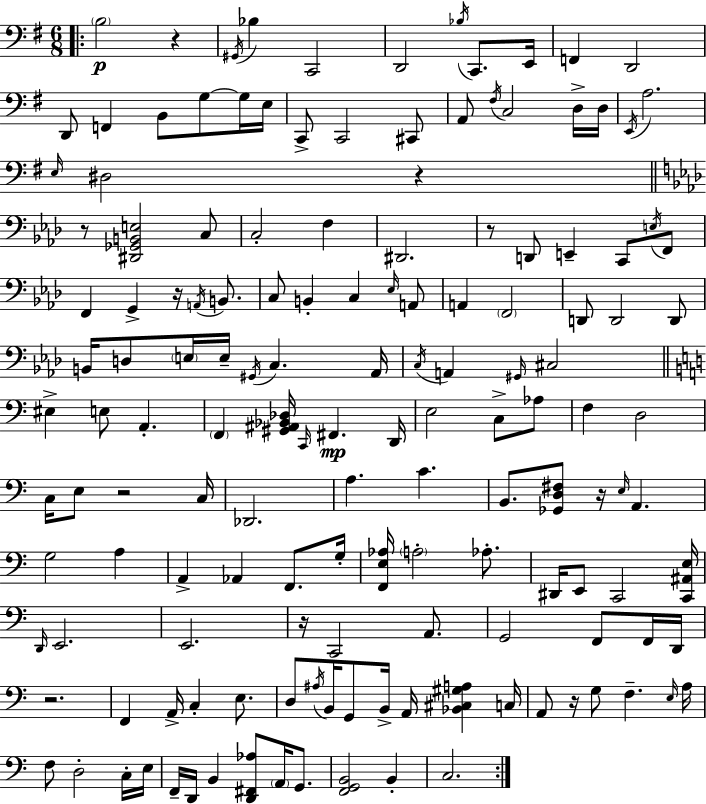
B3/h R/q {G#2/s} Bb3/q C2/h D2/h {Bb3/s} C2/e. E2/s F2/q D2/h D2/e F2/q B2/e G3/e G3/s E3/s C2/e C2/h C#2/e A2/e {F#3/s} C3/h D3/s D3/s {E2/s} A3/h. {E3/s} D#3/h R/q R/e [D#2,Gb2,B2,E3]/h C3/e C3/h F3/q D#2/h. R/e D2/e E2/q C2/e {E3/s} F2/e F2/q G2/q R/s {A2/s} B2/e. C3/e B2/q C3/q {Eb3/s} A2/e A2/q F2/h D2/e D2/h D2/e B2/s D3/e E3/s E3/s {G#2/s} C3/q. Ab2/s {C3/s} A2/q {G#2/s} C#3/h E#3/q E3/e A2/q. F2/q [G#2,A#2,Bb2,Db3]/s {C2/s} F#2/q. D2/s E3/h C3/e Ab3/e F3/q D3/h C3/s E3/e R/h C3/s Db2/h. A3/q. C4/q. B2/e. [Gb2,D3,F#3]/e R/s {E3/s} A2/q. G3/h A3/q A2/q Ab2/q F2/e. G3/s [F2,E3,Ab3]/s A3/h Ab3/e. D#2/s E2/e C2/h [C2,A#2,E3]/s {D2/s} E2/h. E2/h. R/s C2/h A2/e. G2/h F2/e F2/s D2/s R/h. F2/q A2/s C3/q E3/e. D3/e {A#3/s} B2/s G2/e B2/s A2/s [Bb2,C#3,G#3,A3]/q C3/s A2/e R/s G3/e F3/q. {E3/s} A3/s F3/e D3/h C3/s E3/s F2/s D2/s B2/q [D2,F#2,Ab3]/e A2/s G2/e. [F2,G2,B2]/h B2/q C3/h.